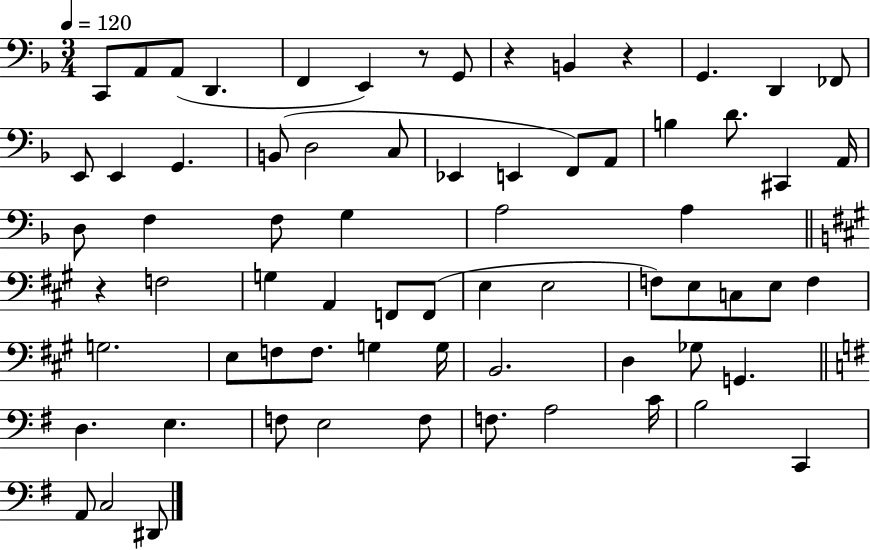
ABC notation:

X:1
T:
M:3/4
L:1/8
Q:1/4=120
K:F clef=bass
C,, A,, (A,, D,,3 | F,,2 E,,2) z G,, | z2 =B,,2 z2 | G,,3 D,,2 _F,, |
E,, E,,2 G,,3 | (=B,, D,4 C, | _E,,2 =E,,2 F,,) A,, | =B,2 D3/2 ^C,,2 A,,/2 |
D, F,2 F, G,2 | A,4 A,2 ||
K:A clef=bass
z2 =F,4 | =G,2 A,,2 =F,, (=F,, | E,2 E,4 | =F,) E, =C, E, =F,2 |
=G,6 | E, =F, =F,3/2 =G,2 =G,/2 | B,,6 | D,2 _G, =G,,3 ||
K:Em clef=bass
D,3 E,3 | =F, E,4 =F, | =F,3/2 A,4 C/2 | B,4 C,,2 |
A,, C,4 ^D,, |]